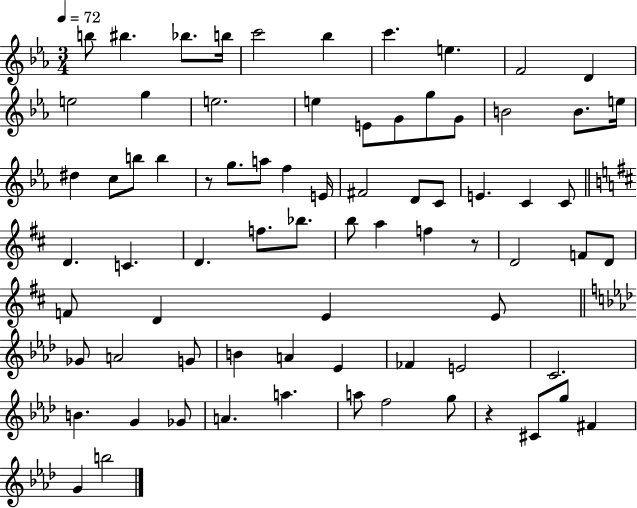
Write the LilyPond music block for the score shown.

{
  \clef treble
  \numericTimeSignature
  \time 3/4
  \key ees \major
  \tempo 4 = 72
  b''8 bis''4. bes''8. b''16 | c'''2 bes''4 | c'''4. e''4. | f'2 d'4 | \break e''2 g''4 | e''2. | e''4 e'8 g'8 g''8 g'8 | b'2 b'8. e''16 | \break dis''4 c''8 b''8 b''4 | r8 g''8. a''8 f''4 e'16 | fis'2 d'8 c'8 | e'4. c'4 c'8 | \break \bar "||" \break \key b \minor d'4. c'4. | d'4. f''8. bes''8. | b''8 a''4 f''4 r8 | d'2 f'8 d'8 | \break f'8 d'4 e'4 e'8 | \bar "||" \break \key aes \major ges'8 a'2 g'8 | b'4 a'4 ees'4 | fes'4 e'2 | c'2. | \break b'4. g'4 ges'8 | a'4. a''4. | a''8 f''2 g''8 | r4 cis'8 g''8 fis'4 | \break g'4 b''2 | \bar "|."
}